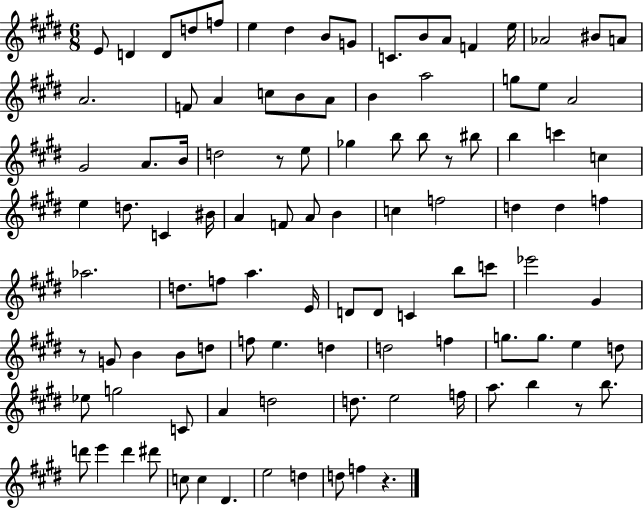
E4/e D4/q D4/e D5/e F5/e E5/q D#5/q B4/e G4/e C4/e. B4/e A4/e F4/q E5/s Ab4/h B#4/e A4/e A4/h. F4/e A4/q C5/e B4/e A4/e B4/q A5/h G5/e E5/e A4/h G#4/h A4/e. B4/s D5/h R/e E5/e Gb5/q B5/e B5/e R/e B#5/e B5/q C6/q C5/q E5/q D5/e. C4/q B#4/s A4/q F4/e A4/e B4/q C5/q F5/h D5/q D5/q F5/q Ab5/h. D5/e. F5/e A5/q. E4/s D4/e D4/e C4/q B5/e C6/e Eb6/h G#4/q R/e G4/e B4/q B4/e D5/e F5/e E5/q. D5/q D5/h F5/q G5/e. G5/e. E5/q D5/e Eb5/e G5/h C4/e A4/q D5/h D5/e. E5/h F5/s A5/e. B5/q R/e B5/e. D6/e E6/q D6/q D#6/e C5/e C5/q D#4/q. E5/h D5/q D5/e F5/q R/q.